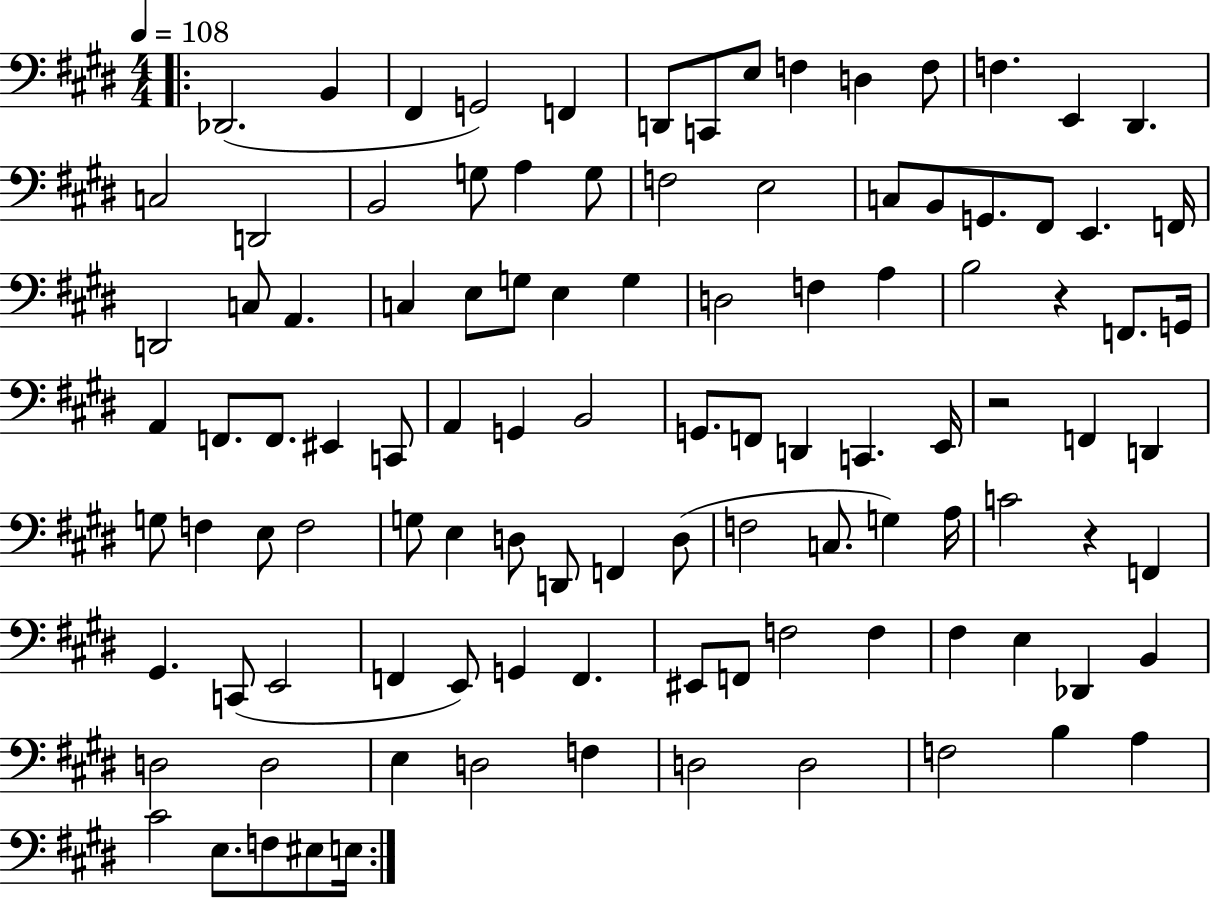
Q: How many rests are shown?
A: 3